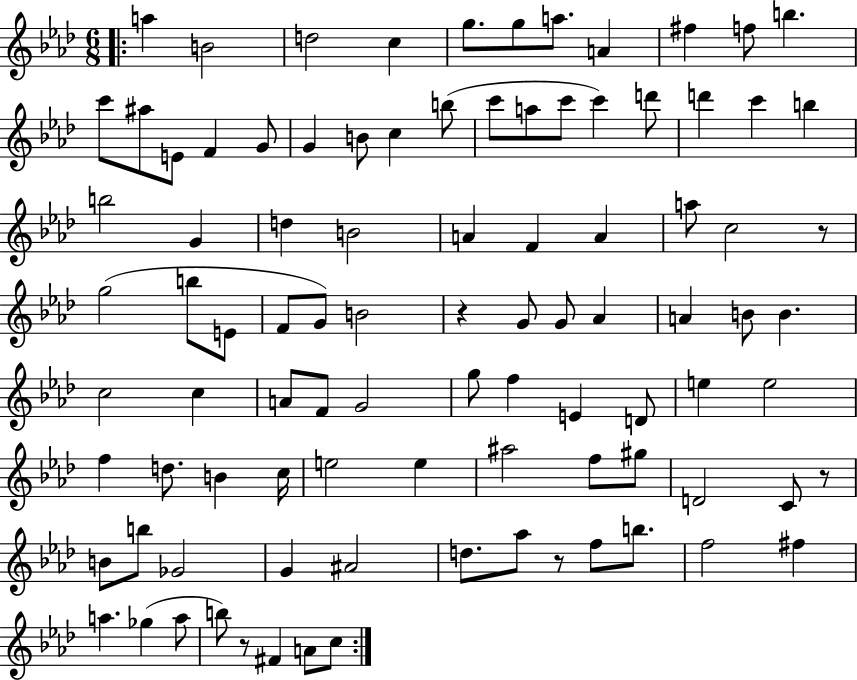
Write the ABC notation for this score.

X:1
T:
M:6/8
L:1/8
K:Ab
|: =a2 =B4 | =d4 c2 | g3/2 g =a3/2 =A2 | ^f2 =f =b3 |
c' ^a =E F2 G | G2 =B c2 (=b | c' =a c' c'2) =d' | =d'2 c'2 =b2 |
=b4 G2 | =d2 =B4 | =A2 F2 =A2 | =a c4 z |
(g4 =b =E | F G) =B4 | z2 G G A2 | =A2 =B =B3 |
c4 c2 | =A F G4 | g f2 =E2 =D | =e2 =e4 |
f2 =d3/2 =B2 c/2 | =e4 =e2 | ^a4 f ^g | =D4 C z |
=B =b _G4 | G2 ^A4 | =d3/2 a z f =b3/2 | f4 ^f2 |
=a3 (_g2 =a | =b) z ^F2 =A c :|